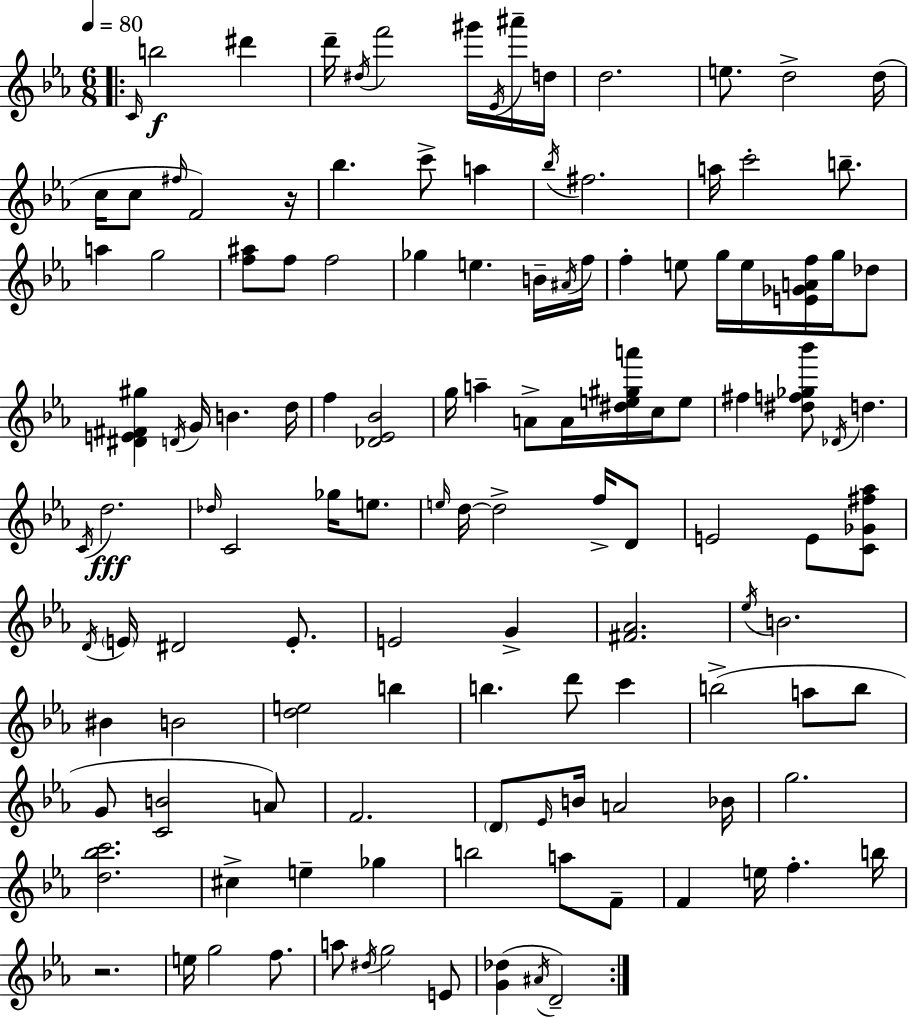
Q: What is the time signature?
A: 6/8